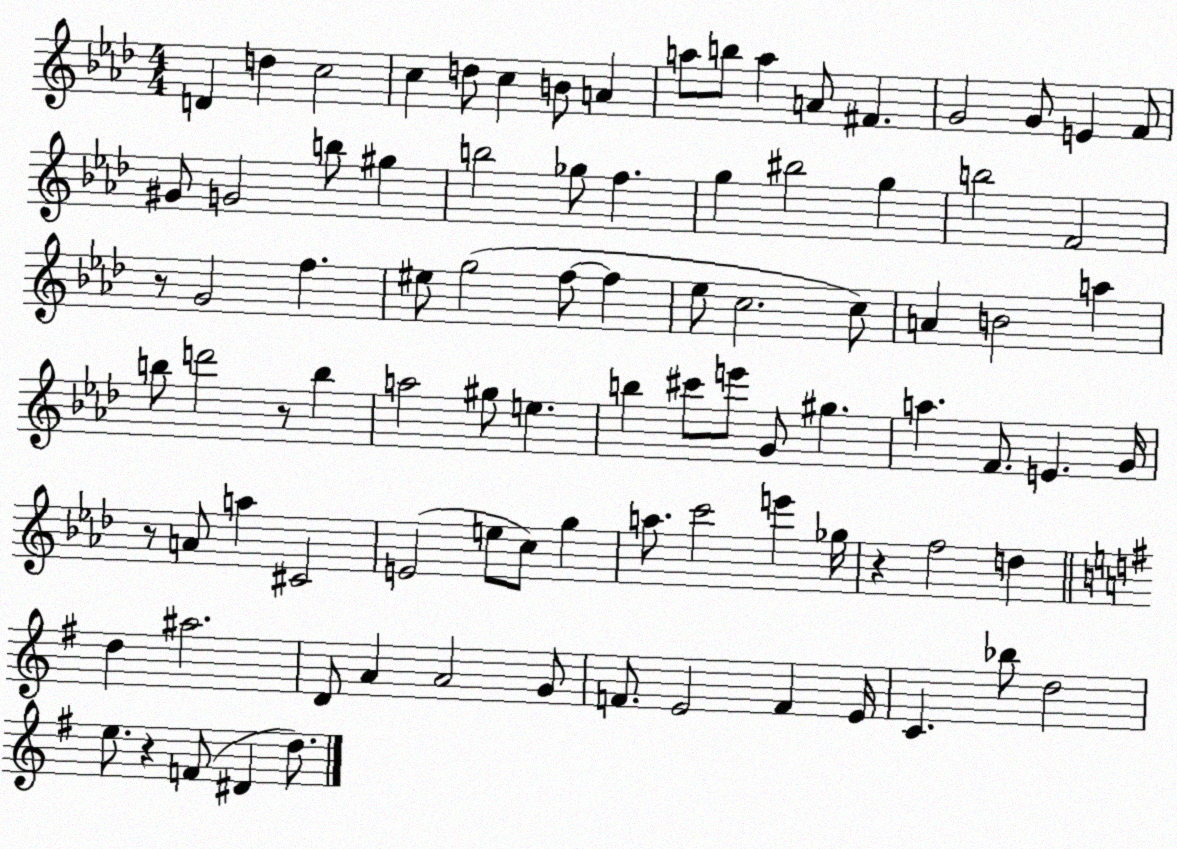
X:1
T:
M:4/4
L:1/8
K:Ab
=D2 =d2 c4 | c2 =d c2 =B =A2 | =a =b =a2 =A ^F3 | G4 G =E2 F |
^G =G4 =b ^g2 | =b4 _g f3 | g2 ^b4 g2 | =b4 F4 |
z G4 f3 | ^e (g4 f- f2 | e c6 c) | =A2 =B4 =a2 |
=b =d'4 z =b2 | =a4 ^g =e3 | =b2 ^c' =e' G ^g3 | =a3 F3/2 =E3 G/2 |
z =A =a2 ^C4 | (=E4 =e c) g2 | =a3/2 c'4 =e'2 _g/2 | z2 f4 =d2 ||
K:G
d2 ^a6 | D A2 A4 G | =F3/2 E4 =F2 E/2 | C3 _b d4 |
e3/2 z2 (=F ^D2 =d3/2) |]